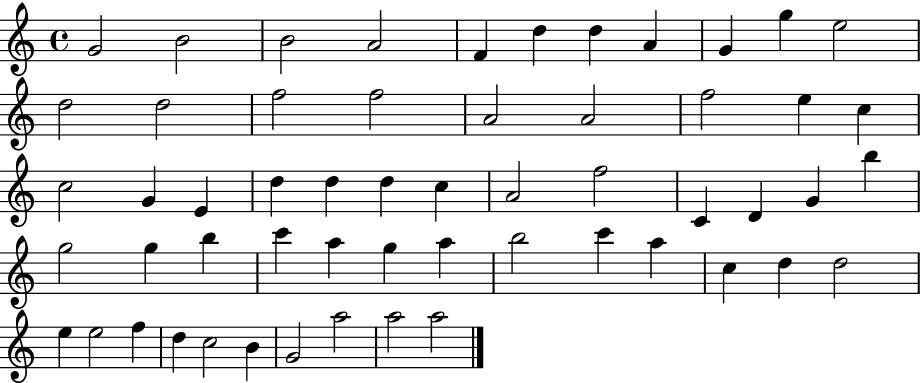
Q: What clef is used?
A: treble